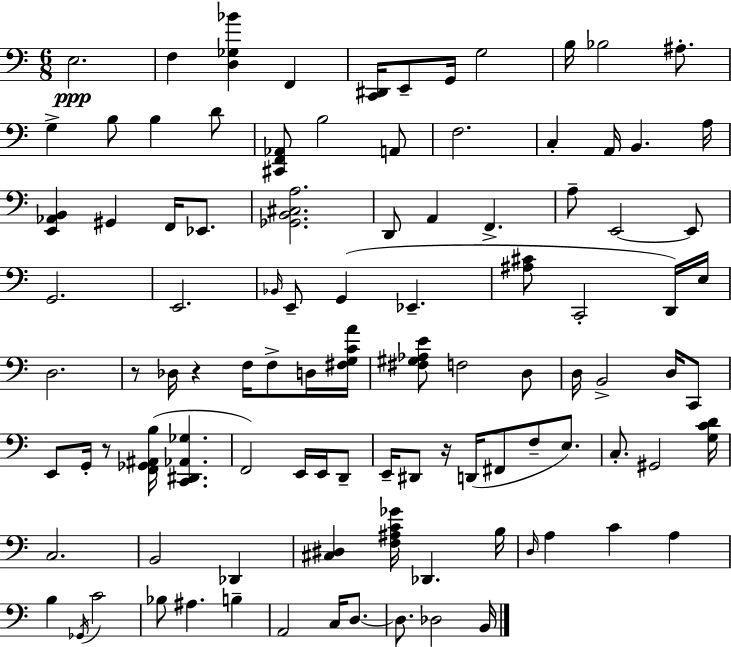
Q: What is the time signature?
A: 6/8